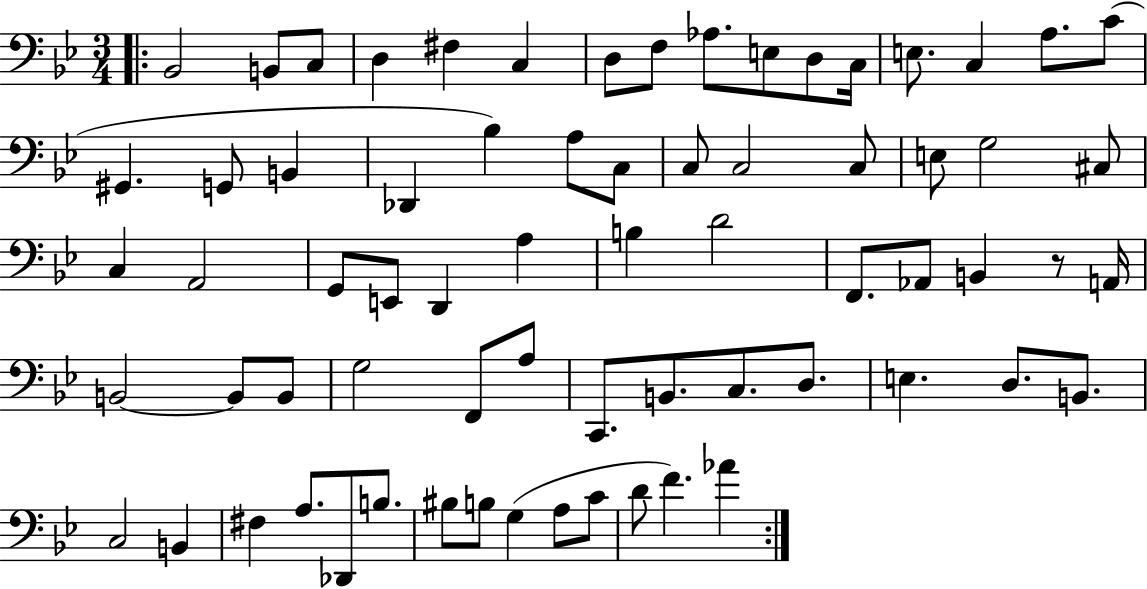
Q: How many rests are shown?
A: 1